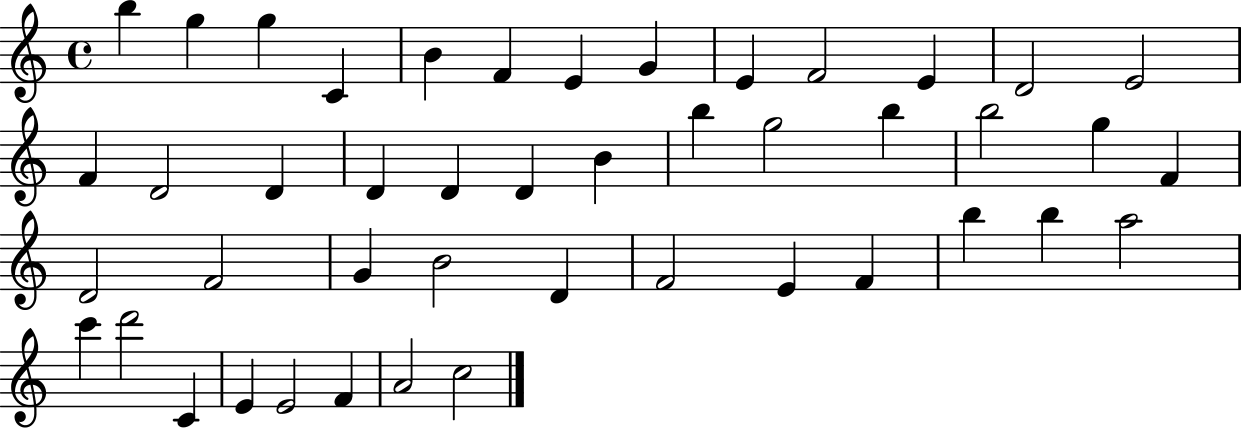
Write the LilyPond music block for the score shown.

{
  \clef treble
  \time 4/4
  \defaultTimeSignature
  \key c \major
  b''4 g''4 g''4 c'4 | b'4 f'4 e'4 g'4 | e'4 f'2 e'4 | d'2 e'2 | \break f'4 d'2 d'4 | d'4 d'4 d'4 b'4 | b''4 g''2 b''4 | b''2 g''4 f'4 | \break d'2 f'2 | g'4 b'2 d'4 | f'2 e'4 f'4 | b''4 b''4 a''2 | \break c'''4 d'''2 c'4 | e'4 e'2 f'4 | a'2 c''2 | \bar "|."
}